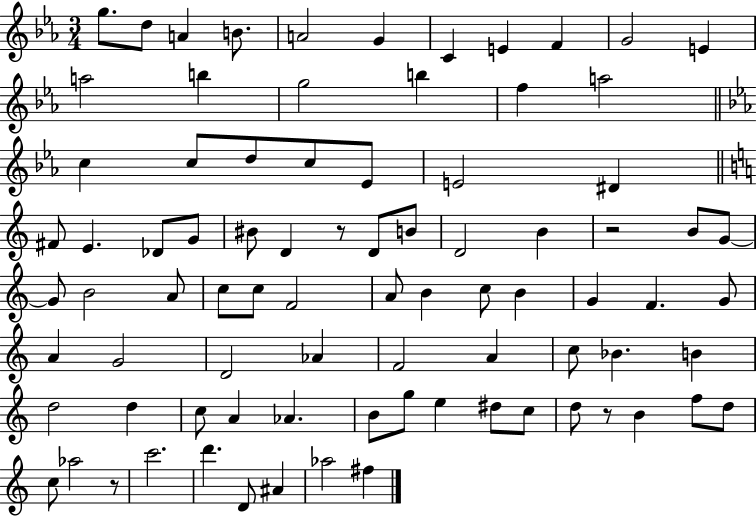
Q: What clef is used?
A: treble